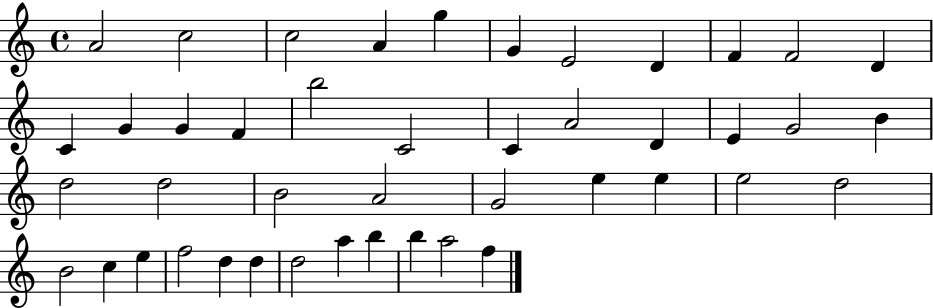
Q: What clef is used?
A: treble